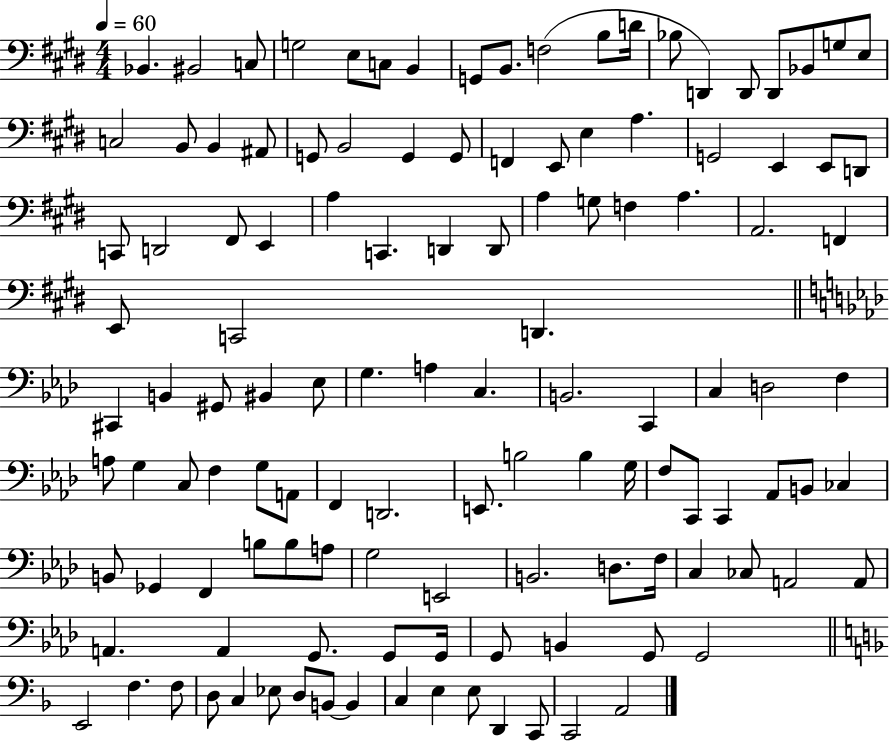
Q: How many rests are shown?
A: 0